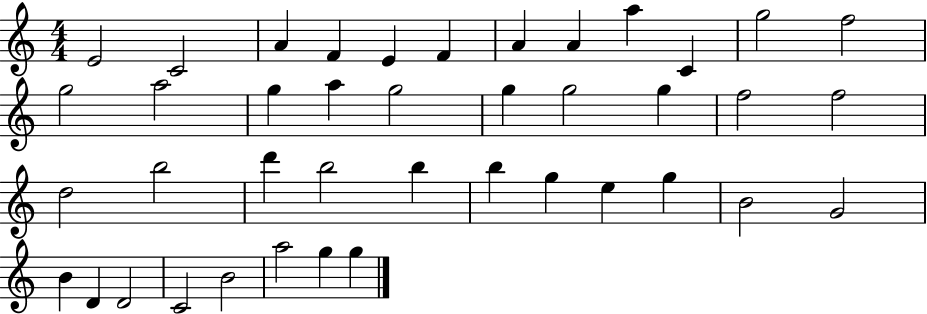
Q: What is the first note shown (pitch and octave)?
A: E4